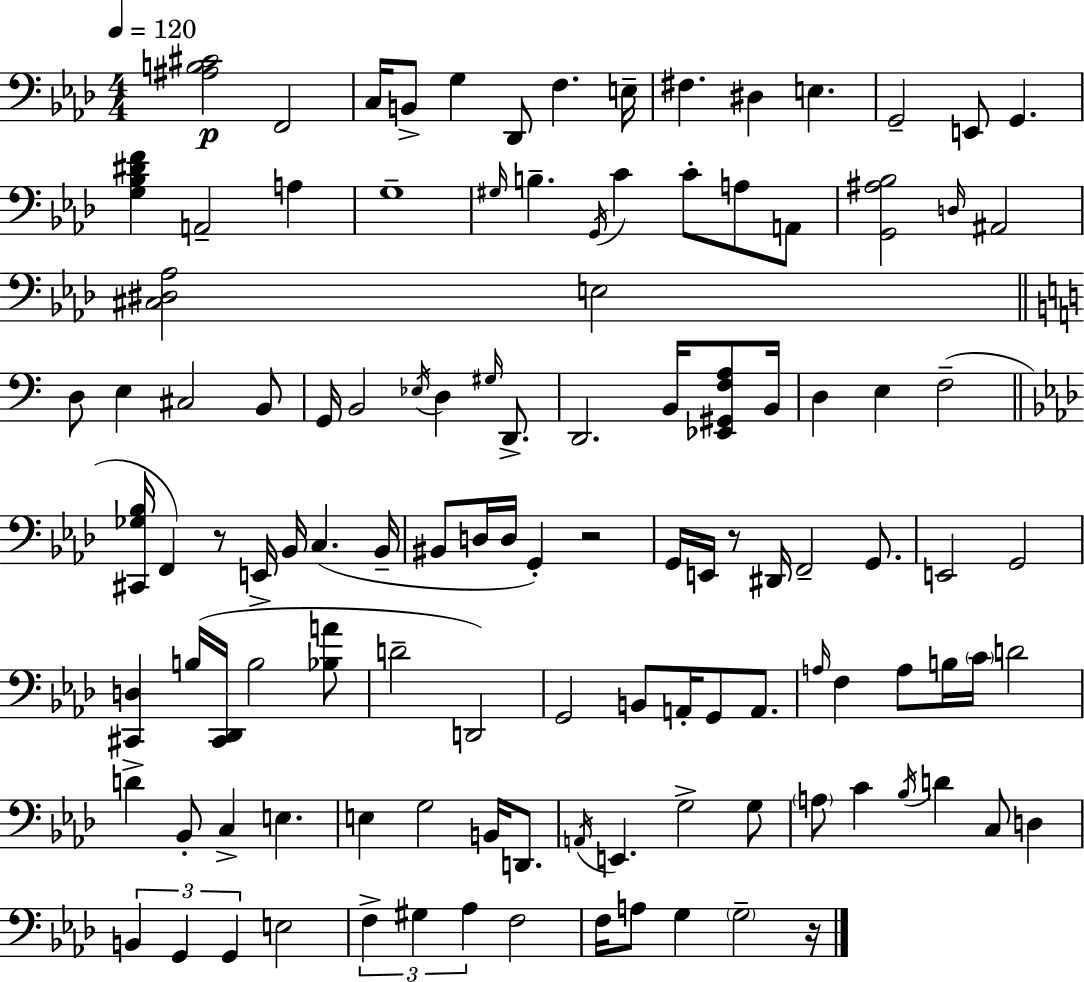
{
  \clef bass
  \numericTimeSignature
  \time 4/4
  \key f \minor
  \tempo 4 = 120
  <ais b cis'>2\p f,2 | c16 b,8-> g4 des,8 f4. e16-- | fis4. dis4 e4. | g,2-- e,8 g,4. | \break <g bes dis' f'>4 a,2-- a4 | g1-- | \grace { gis16 } b4.-- \acciaccatura { g,16 } c'4 c'8-. a8 a,8 | <g, ais bes>2 \grace { d16 } ais,2 | \break <cis dis aes>2 e2 | \bar "||" \break \key c \major d8 e4 cis2 b,8 | g,16 b,2 \acciaccatura { ees16 } d4 \grace { gis16 } d,8.-> | d,2. b,16 <ees, gis, f a>8 b,16 | d4 e4 f2--( | \break \bar "||" \break \key f \minor <cis, ges bes>16 f,4) r8 e,16-> bes,16 c4.( bes,16-- | bis,8 d16 d16 g,4-.) r2 | g,16 e,16 r8 dis,16 f,2-- g,8. | e,2 g,2 | \break <cis, d>4 b16( <cis, des,>16 b2 <bes a'>8 | d'2-- d,2) | g,2 b,8 a,16-. g,8 a,8. | \grace { a16 } f4 a8 b16 \parenthesize c'16 d'2 | \break d'4-> bes,8-. c4-> e4. | e4 g2 b,16 d,8. | \acciaccatura { a,16 } e,4. g2-> g8 | \parenthesize a8 c'4 \acciaccatura { bes16 } d'4 c8 d4 | \break \tuplet 3/2 { b,4 g,4 g,4 } e2 | \tuplet 3/2 { f4-> gis4 aes4 } f2 | f16 a8 g4 \parenthesize g2-- r16 | \bar "|."
}